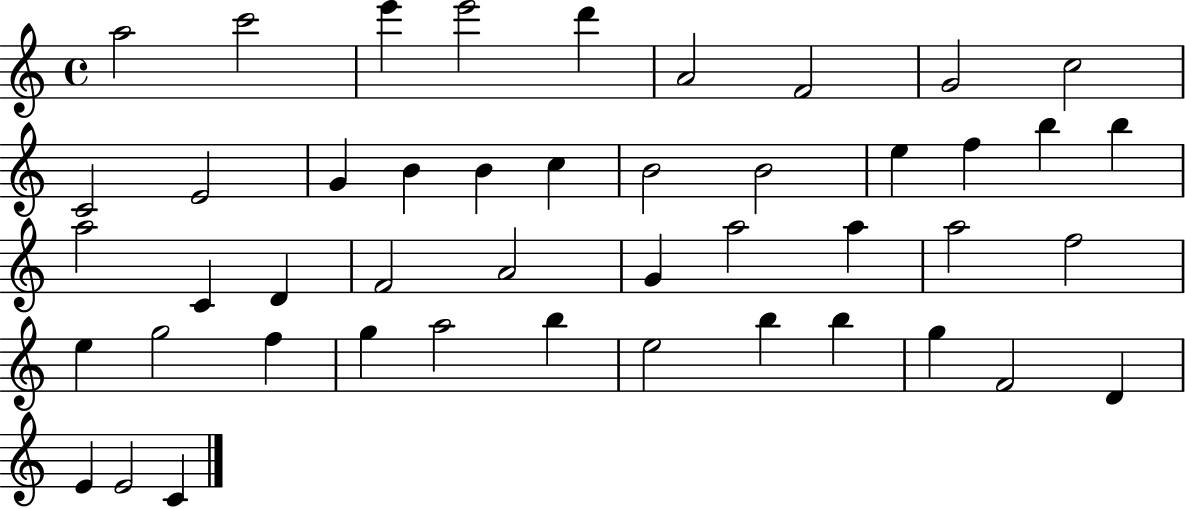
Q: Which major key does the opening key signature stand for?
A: C major